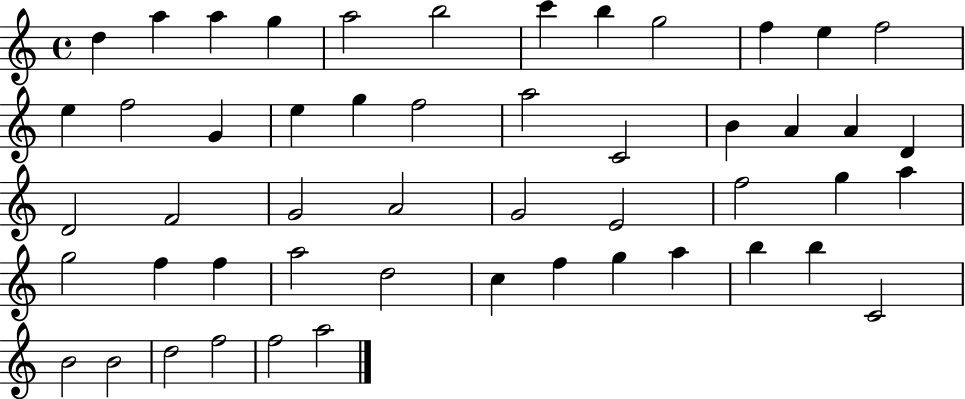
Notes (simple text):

D5/q A5/q A5/q G5/q A5/h B5/h C6/q B5/q G5/h F5/q E5/q F5/h E5/q F5/h G4/q E5/q G5/q F5/h A5/h C4/h B4/q A4/q A4/q D4/q D4/h F4/h G4/h A4/h G4/h E4/h F5/h G5/q A5/q G5/h F5/q F5/q A5/h D5/h C5/q F5/q G5/q A5/q B5/q B5/q C4/h B4/h B4/h D5/h F5/h F5/h A5/h